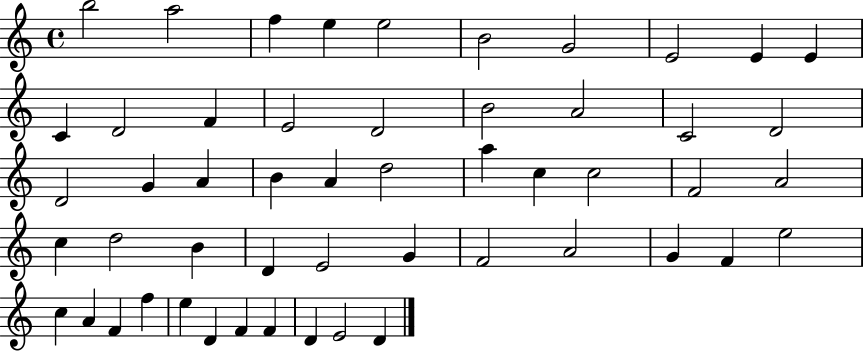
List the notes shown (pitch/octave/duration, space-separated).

B5/h A5/h F5/q E5/q E5/h B4/h G4/h E4/h E4/q E4/q C4/q D4/h F4/q E4/h D4/h B4/h A4/h C4/h D4/h D4/h G4/q A4/q B4/q A4/q D5/h A5/q C5/q C5/h F4/h A4/h C5/q D5/h B4/q D4/q E4/h G4/q F4/h A4/h G4/q F4/q E5/h C5/q A4/q F4/q F5/q E5/q D4/q F4/q F4/q D4/q E4/h D4/q